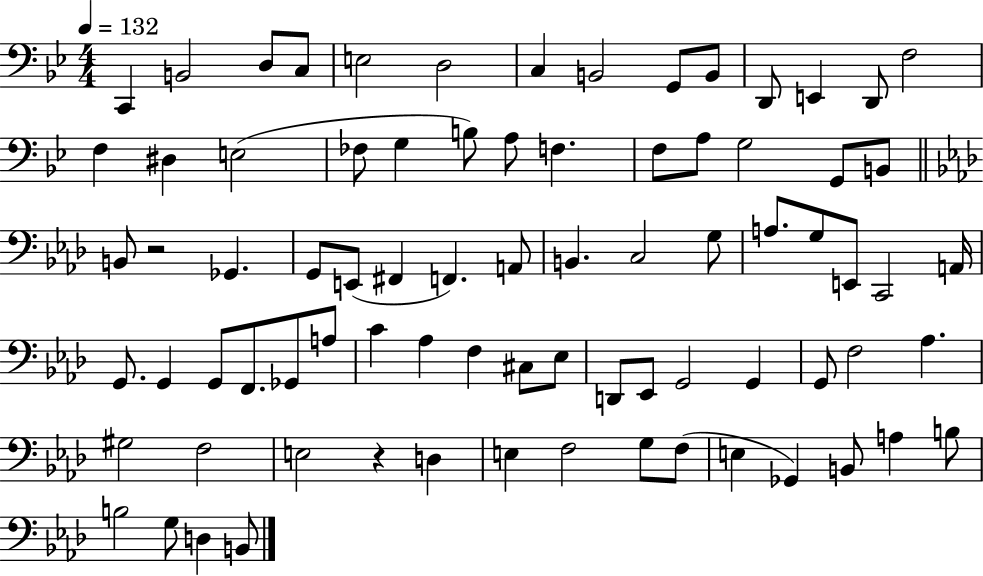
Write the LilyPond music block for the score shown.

{
  \clef bass
  \numericTimeSignature
  \time 4/4
  \key bes \major
  \tempo 4 = 132
  c,4 b,2 d8 c8 | e2 d2 | c4 b,2 g,8 b,8 | d,8 e,4 d,8 f2 | \break f4 dis4 e2( | fes8 g4 b8) a8 f4. | f8 a8 g2 g,8 b,8 | \bar "||" \break \key f \minor b,8 r2 ges,4. | g,8 e,8( fis,4 f,4.) a,8 | b,4. c2 g8 | a8. g8 e,8 c,2 a,16 | \break g,8. g,4 g,8 f,8. ges,8 a8 | c'4 aes4 f4 cis8 ees8 | d,8 ees,8 g,2 g,4 | g,8 f2 aes4. | \break gis2 f2 | e2 r4 d4 | e4 f2 g8 f8( | e4 ges,4) b,8 a4 b8 | \break b2 g8 d4 b,8 | \bar "|."
}